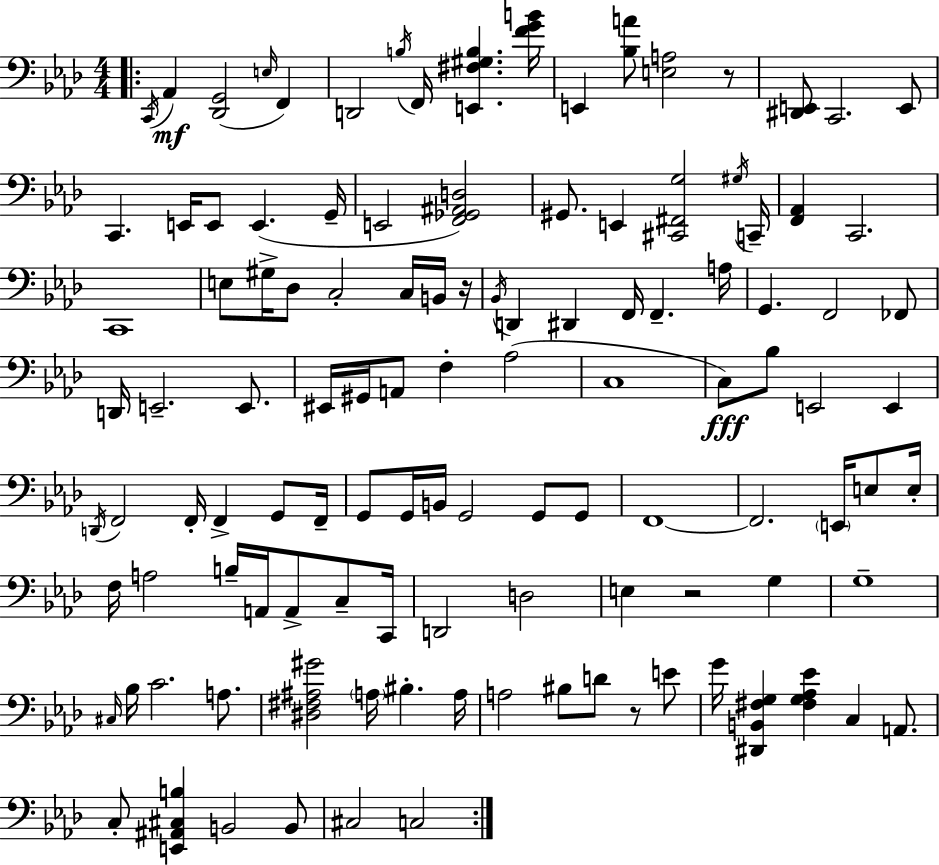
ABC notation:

X:1
T:
M:4/4
L:1/8
K:Fm clef=bass
|: {/C,,/2} !mf!A,,2 ([D,,G,,]4 {=E,/2} F,,2) | =D,,4 {/=B,/2} F,,/2 [=E,,^F,^G,=B,]3 [=F=G=B]/2 | =E,,2 [B,=A] [=E,=A,]4 z | [^D,,=E,,] C,,6 =E,, |
C,,3 =E,,/2 =E,, (=E,,3 !tenuto!G,,/2 | =E,,4 [F,,_G,,^A,,=D,]4) | ^G,,3/2 =E,,2 [^C,,^F,,=G,]4 {/^G,/2} !tenuto!=C,,/2 | [F,,A,,]2 C,,6 |
C,,8 | =E, !accent!^G,/2 D, .C,4 C,/2 =B,,/2 z/2 | {/B,,/2} =D,,2 ^D,,2 F,,/2 !tenuto!F,,3 =A,/2 | G,,3 F,,4 _F,, |
=D,,/2 !tenuto!=E,,6 =E,,3/2 | ^E,,/2 ^G,,/2 =A,, .F,2 (_A,4 | C,8 | !fff!C,) B, =E,,4 =E,,2 |
{/=D,,/2} F,,4 .F,,/2 !accent!F,,2 G,, !tenuto!F,,/2 | G,, G,,/2 =B,,/2 G,,4 G,, G,, | F,,8- | F,,6 =E,,/2 =E, .=E,/2 |
F,/2 =A,4 !tenuto!=B,/2 =A,,/2 !accent!=A,, !tenuto!C, C,,/2 | =D,,4 =D,4 | =E,2 z4 G,2 | !tenuto!G,8 |
{^C,/2} B,/2 =C6 =A,3/2 | [^D,^F,^A,^G]4 =A,/2 .^B,3 =A,/2 | =A,4 ^B, =D z =E | G/2 [^D,,=B,,^F,G,]2 [^F,G,A,E]2 C,2 =A,,3/2 |
.C, [=E,,^A,,^C,=B,]2 =B,,4 =B,, | ^C,4 =C,4 :|